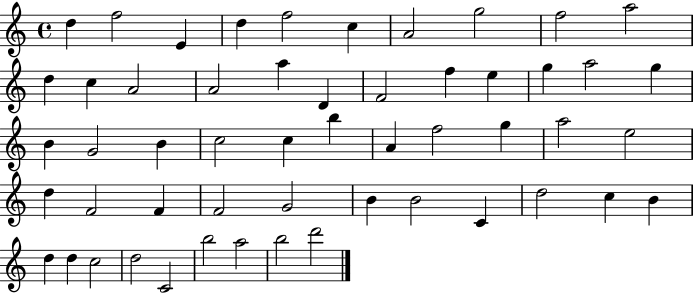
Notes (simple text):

D5/q F5/h E4/q D5/q F5/h C5/q A4/h G5/h F5/h A5/h D5/q C5/q A4/h A4/h A5/q D4/q F4/h F5/q E5/q G5/q A5/h G5/q B4/q G4/h B4/q C5/h C5/q B5/q A4/q F5/h G5/q A5/h E5/h D5/q F4/h F4/q F4/h G4/h B4/q B4/h C4/q D5/h C5/q B4/q D5/q D5/q C5/h D5/h C4/h B5/h A5/h B5/h D6/h